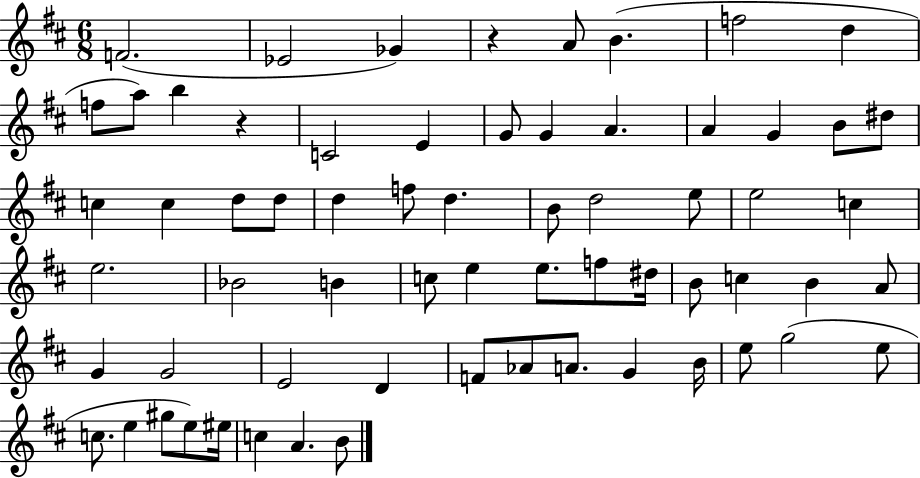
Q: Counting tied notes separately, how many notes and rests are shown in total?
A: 65